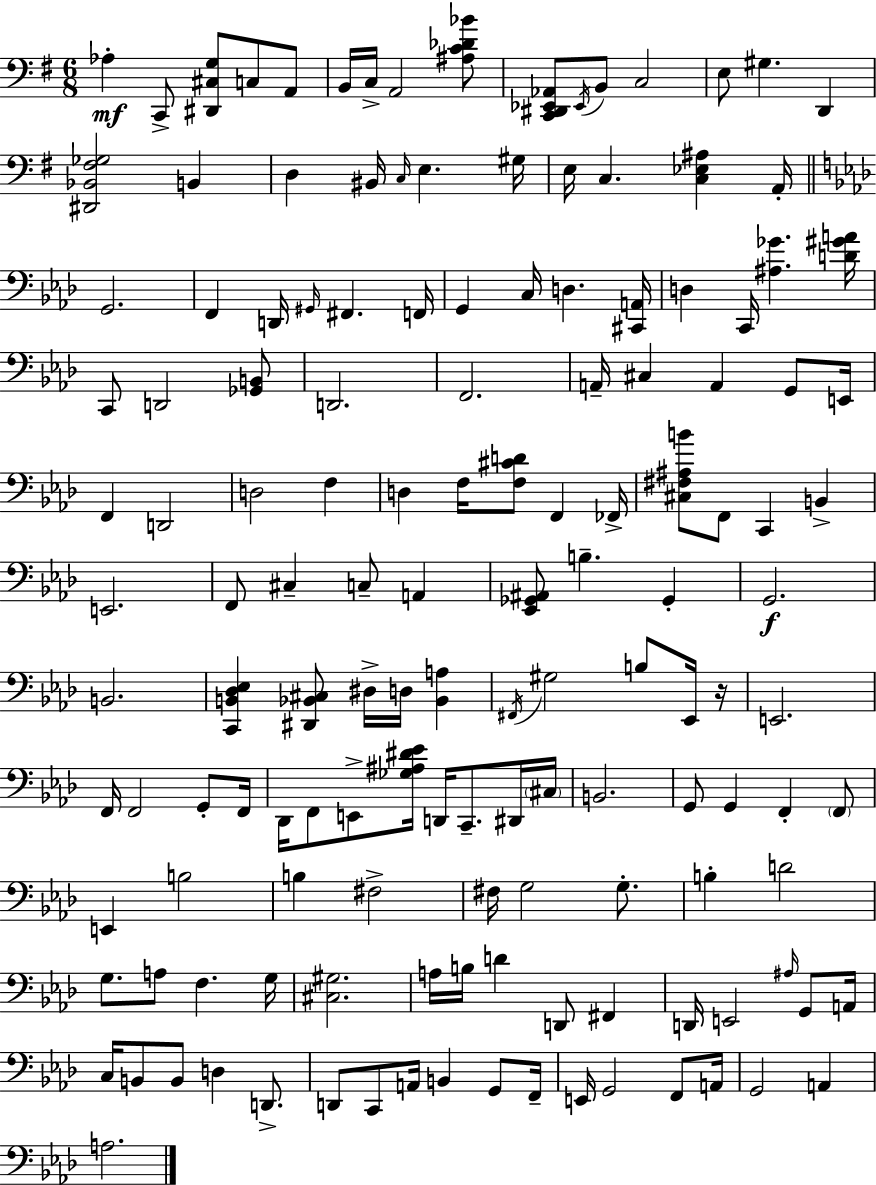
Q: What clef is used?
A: bass